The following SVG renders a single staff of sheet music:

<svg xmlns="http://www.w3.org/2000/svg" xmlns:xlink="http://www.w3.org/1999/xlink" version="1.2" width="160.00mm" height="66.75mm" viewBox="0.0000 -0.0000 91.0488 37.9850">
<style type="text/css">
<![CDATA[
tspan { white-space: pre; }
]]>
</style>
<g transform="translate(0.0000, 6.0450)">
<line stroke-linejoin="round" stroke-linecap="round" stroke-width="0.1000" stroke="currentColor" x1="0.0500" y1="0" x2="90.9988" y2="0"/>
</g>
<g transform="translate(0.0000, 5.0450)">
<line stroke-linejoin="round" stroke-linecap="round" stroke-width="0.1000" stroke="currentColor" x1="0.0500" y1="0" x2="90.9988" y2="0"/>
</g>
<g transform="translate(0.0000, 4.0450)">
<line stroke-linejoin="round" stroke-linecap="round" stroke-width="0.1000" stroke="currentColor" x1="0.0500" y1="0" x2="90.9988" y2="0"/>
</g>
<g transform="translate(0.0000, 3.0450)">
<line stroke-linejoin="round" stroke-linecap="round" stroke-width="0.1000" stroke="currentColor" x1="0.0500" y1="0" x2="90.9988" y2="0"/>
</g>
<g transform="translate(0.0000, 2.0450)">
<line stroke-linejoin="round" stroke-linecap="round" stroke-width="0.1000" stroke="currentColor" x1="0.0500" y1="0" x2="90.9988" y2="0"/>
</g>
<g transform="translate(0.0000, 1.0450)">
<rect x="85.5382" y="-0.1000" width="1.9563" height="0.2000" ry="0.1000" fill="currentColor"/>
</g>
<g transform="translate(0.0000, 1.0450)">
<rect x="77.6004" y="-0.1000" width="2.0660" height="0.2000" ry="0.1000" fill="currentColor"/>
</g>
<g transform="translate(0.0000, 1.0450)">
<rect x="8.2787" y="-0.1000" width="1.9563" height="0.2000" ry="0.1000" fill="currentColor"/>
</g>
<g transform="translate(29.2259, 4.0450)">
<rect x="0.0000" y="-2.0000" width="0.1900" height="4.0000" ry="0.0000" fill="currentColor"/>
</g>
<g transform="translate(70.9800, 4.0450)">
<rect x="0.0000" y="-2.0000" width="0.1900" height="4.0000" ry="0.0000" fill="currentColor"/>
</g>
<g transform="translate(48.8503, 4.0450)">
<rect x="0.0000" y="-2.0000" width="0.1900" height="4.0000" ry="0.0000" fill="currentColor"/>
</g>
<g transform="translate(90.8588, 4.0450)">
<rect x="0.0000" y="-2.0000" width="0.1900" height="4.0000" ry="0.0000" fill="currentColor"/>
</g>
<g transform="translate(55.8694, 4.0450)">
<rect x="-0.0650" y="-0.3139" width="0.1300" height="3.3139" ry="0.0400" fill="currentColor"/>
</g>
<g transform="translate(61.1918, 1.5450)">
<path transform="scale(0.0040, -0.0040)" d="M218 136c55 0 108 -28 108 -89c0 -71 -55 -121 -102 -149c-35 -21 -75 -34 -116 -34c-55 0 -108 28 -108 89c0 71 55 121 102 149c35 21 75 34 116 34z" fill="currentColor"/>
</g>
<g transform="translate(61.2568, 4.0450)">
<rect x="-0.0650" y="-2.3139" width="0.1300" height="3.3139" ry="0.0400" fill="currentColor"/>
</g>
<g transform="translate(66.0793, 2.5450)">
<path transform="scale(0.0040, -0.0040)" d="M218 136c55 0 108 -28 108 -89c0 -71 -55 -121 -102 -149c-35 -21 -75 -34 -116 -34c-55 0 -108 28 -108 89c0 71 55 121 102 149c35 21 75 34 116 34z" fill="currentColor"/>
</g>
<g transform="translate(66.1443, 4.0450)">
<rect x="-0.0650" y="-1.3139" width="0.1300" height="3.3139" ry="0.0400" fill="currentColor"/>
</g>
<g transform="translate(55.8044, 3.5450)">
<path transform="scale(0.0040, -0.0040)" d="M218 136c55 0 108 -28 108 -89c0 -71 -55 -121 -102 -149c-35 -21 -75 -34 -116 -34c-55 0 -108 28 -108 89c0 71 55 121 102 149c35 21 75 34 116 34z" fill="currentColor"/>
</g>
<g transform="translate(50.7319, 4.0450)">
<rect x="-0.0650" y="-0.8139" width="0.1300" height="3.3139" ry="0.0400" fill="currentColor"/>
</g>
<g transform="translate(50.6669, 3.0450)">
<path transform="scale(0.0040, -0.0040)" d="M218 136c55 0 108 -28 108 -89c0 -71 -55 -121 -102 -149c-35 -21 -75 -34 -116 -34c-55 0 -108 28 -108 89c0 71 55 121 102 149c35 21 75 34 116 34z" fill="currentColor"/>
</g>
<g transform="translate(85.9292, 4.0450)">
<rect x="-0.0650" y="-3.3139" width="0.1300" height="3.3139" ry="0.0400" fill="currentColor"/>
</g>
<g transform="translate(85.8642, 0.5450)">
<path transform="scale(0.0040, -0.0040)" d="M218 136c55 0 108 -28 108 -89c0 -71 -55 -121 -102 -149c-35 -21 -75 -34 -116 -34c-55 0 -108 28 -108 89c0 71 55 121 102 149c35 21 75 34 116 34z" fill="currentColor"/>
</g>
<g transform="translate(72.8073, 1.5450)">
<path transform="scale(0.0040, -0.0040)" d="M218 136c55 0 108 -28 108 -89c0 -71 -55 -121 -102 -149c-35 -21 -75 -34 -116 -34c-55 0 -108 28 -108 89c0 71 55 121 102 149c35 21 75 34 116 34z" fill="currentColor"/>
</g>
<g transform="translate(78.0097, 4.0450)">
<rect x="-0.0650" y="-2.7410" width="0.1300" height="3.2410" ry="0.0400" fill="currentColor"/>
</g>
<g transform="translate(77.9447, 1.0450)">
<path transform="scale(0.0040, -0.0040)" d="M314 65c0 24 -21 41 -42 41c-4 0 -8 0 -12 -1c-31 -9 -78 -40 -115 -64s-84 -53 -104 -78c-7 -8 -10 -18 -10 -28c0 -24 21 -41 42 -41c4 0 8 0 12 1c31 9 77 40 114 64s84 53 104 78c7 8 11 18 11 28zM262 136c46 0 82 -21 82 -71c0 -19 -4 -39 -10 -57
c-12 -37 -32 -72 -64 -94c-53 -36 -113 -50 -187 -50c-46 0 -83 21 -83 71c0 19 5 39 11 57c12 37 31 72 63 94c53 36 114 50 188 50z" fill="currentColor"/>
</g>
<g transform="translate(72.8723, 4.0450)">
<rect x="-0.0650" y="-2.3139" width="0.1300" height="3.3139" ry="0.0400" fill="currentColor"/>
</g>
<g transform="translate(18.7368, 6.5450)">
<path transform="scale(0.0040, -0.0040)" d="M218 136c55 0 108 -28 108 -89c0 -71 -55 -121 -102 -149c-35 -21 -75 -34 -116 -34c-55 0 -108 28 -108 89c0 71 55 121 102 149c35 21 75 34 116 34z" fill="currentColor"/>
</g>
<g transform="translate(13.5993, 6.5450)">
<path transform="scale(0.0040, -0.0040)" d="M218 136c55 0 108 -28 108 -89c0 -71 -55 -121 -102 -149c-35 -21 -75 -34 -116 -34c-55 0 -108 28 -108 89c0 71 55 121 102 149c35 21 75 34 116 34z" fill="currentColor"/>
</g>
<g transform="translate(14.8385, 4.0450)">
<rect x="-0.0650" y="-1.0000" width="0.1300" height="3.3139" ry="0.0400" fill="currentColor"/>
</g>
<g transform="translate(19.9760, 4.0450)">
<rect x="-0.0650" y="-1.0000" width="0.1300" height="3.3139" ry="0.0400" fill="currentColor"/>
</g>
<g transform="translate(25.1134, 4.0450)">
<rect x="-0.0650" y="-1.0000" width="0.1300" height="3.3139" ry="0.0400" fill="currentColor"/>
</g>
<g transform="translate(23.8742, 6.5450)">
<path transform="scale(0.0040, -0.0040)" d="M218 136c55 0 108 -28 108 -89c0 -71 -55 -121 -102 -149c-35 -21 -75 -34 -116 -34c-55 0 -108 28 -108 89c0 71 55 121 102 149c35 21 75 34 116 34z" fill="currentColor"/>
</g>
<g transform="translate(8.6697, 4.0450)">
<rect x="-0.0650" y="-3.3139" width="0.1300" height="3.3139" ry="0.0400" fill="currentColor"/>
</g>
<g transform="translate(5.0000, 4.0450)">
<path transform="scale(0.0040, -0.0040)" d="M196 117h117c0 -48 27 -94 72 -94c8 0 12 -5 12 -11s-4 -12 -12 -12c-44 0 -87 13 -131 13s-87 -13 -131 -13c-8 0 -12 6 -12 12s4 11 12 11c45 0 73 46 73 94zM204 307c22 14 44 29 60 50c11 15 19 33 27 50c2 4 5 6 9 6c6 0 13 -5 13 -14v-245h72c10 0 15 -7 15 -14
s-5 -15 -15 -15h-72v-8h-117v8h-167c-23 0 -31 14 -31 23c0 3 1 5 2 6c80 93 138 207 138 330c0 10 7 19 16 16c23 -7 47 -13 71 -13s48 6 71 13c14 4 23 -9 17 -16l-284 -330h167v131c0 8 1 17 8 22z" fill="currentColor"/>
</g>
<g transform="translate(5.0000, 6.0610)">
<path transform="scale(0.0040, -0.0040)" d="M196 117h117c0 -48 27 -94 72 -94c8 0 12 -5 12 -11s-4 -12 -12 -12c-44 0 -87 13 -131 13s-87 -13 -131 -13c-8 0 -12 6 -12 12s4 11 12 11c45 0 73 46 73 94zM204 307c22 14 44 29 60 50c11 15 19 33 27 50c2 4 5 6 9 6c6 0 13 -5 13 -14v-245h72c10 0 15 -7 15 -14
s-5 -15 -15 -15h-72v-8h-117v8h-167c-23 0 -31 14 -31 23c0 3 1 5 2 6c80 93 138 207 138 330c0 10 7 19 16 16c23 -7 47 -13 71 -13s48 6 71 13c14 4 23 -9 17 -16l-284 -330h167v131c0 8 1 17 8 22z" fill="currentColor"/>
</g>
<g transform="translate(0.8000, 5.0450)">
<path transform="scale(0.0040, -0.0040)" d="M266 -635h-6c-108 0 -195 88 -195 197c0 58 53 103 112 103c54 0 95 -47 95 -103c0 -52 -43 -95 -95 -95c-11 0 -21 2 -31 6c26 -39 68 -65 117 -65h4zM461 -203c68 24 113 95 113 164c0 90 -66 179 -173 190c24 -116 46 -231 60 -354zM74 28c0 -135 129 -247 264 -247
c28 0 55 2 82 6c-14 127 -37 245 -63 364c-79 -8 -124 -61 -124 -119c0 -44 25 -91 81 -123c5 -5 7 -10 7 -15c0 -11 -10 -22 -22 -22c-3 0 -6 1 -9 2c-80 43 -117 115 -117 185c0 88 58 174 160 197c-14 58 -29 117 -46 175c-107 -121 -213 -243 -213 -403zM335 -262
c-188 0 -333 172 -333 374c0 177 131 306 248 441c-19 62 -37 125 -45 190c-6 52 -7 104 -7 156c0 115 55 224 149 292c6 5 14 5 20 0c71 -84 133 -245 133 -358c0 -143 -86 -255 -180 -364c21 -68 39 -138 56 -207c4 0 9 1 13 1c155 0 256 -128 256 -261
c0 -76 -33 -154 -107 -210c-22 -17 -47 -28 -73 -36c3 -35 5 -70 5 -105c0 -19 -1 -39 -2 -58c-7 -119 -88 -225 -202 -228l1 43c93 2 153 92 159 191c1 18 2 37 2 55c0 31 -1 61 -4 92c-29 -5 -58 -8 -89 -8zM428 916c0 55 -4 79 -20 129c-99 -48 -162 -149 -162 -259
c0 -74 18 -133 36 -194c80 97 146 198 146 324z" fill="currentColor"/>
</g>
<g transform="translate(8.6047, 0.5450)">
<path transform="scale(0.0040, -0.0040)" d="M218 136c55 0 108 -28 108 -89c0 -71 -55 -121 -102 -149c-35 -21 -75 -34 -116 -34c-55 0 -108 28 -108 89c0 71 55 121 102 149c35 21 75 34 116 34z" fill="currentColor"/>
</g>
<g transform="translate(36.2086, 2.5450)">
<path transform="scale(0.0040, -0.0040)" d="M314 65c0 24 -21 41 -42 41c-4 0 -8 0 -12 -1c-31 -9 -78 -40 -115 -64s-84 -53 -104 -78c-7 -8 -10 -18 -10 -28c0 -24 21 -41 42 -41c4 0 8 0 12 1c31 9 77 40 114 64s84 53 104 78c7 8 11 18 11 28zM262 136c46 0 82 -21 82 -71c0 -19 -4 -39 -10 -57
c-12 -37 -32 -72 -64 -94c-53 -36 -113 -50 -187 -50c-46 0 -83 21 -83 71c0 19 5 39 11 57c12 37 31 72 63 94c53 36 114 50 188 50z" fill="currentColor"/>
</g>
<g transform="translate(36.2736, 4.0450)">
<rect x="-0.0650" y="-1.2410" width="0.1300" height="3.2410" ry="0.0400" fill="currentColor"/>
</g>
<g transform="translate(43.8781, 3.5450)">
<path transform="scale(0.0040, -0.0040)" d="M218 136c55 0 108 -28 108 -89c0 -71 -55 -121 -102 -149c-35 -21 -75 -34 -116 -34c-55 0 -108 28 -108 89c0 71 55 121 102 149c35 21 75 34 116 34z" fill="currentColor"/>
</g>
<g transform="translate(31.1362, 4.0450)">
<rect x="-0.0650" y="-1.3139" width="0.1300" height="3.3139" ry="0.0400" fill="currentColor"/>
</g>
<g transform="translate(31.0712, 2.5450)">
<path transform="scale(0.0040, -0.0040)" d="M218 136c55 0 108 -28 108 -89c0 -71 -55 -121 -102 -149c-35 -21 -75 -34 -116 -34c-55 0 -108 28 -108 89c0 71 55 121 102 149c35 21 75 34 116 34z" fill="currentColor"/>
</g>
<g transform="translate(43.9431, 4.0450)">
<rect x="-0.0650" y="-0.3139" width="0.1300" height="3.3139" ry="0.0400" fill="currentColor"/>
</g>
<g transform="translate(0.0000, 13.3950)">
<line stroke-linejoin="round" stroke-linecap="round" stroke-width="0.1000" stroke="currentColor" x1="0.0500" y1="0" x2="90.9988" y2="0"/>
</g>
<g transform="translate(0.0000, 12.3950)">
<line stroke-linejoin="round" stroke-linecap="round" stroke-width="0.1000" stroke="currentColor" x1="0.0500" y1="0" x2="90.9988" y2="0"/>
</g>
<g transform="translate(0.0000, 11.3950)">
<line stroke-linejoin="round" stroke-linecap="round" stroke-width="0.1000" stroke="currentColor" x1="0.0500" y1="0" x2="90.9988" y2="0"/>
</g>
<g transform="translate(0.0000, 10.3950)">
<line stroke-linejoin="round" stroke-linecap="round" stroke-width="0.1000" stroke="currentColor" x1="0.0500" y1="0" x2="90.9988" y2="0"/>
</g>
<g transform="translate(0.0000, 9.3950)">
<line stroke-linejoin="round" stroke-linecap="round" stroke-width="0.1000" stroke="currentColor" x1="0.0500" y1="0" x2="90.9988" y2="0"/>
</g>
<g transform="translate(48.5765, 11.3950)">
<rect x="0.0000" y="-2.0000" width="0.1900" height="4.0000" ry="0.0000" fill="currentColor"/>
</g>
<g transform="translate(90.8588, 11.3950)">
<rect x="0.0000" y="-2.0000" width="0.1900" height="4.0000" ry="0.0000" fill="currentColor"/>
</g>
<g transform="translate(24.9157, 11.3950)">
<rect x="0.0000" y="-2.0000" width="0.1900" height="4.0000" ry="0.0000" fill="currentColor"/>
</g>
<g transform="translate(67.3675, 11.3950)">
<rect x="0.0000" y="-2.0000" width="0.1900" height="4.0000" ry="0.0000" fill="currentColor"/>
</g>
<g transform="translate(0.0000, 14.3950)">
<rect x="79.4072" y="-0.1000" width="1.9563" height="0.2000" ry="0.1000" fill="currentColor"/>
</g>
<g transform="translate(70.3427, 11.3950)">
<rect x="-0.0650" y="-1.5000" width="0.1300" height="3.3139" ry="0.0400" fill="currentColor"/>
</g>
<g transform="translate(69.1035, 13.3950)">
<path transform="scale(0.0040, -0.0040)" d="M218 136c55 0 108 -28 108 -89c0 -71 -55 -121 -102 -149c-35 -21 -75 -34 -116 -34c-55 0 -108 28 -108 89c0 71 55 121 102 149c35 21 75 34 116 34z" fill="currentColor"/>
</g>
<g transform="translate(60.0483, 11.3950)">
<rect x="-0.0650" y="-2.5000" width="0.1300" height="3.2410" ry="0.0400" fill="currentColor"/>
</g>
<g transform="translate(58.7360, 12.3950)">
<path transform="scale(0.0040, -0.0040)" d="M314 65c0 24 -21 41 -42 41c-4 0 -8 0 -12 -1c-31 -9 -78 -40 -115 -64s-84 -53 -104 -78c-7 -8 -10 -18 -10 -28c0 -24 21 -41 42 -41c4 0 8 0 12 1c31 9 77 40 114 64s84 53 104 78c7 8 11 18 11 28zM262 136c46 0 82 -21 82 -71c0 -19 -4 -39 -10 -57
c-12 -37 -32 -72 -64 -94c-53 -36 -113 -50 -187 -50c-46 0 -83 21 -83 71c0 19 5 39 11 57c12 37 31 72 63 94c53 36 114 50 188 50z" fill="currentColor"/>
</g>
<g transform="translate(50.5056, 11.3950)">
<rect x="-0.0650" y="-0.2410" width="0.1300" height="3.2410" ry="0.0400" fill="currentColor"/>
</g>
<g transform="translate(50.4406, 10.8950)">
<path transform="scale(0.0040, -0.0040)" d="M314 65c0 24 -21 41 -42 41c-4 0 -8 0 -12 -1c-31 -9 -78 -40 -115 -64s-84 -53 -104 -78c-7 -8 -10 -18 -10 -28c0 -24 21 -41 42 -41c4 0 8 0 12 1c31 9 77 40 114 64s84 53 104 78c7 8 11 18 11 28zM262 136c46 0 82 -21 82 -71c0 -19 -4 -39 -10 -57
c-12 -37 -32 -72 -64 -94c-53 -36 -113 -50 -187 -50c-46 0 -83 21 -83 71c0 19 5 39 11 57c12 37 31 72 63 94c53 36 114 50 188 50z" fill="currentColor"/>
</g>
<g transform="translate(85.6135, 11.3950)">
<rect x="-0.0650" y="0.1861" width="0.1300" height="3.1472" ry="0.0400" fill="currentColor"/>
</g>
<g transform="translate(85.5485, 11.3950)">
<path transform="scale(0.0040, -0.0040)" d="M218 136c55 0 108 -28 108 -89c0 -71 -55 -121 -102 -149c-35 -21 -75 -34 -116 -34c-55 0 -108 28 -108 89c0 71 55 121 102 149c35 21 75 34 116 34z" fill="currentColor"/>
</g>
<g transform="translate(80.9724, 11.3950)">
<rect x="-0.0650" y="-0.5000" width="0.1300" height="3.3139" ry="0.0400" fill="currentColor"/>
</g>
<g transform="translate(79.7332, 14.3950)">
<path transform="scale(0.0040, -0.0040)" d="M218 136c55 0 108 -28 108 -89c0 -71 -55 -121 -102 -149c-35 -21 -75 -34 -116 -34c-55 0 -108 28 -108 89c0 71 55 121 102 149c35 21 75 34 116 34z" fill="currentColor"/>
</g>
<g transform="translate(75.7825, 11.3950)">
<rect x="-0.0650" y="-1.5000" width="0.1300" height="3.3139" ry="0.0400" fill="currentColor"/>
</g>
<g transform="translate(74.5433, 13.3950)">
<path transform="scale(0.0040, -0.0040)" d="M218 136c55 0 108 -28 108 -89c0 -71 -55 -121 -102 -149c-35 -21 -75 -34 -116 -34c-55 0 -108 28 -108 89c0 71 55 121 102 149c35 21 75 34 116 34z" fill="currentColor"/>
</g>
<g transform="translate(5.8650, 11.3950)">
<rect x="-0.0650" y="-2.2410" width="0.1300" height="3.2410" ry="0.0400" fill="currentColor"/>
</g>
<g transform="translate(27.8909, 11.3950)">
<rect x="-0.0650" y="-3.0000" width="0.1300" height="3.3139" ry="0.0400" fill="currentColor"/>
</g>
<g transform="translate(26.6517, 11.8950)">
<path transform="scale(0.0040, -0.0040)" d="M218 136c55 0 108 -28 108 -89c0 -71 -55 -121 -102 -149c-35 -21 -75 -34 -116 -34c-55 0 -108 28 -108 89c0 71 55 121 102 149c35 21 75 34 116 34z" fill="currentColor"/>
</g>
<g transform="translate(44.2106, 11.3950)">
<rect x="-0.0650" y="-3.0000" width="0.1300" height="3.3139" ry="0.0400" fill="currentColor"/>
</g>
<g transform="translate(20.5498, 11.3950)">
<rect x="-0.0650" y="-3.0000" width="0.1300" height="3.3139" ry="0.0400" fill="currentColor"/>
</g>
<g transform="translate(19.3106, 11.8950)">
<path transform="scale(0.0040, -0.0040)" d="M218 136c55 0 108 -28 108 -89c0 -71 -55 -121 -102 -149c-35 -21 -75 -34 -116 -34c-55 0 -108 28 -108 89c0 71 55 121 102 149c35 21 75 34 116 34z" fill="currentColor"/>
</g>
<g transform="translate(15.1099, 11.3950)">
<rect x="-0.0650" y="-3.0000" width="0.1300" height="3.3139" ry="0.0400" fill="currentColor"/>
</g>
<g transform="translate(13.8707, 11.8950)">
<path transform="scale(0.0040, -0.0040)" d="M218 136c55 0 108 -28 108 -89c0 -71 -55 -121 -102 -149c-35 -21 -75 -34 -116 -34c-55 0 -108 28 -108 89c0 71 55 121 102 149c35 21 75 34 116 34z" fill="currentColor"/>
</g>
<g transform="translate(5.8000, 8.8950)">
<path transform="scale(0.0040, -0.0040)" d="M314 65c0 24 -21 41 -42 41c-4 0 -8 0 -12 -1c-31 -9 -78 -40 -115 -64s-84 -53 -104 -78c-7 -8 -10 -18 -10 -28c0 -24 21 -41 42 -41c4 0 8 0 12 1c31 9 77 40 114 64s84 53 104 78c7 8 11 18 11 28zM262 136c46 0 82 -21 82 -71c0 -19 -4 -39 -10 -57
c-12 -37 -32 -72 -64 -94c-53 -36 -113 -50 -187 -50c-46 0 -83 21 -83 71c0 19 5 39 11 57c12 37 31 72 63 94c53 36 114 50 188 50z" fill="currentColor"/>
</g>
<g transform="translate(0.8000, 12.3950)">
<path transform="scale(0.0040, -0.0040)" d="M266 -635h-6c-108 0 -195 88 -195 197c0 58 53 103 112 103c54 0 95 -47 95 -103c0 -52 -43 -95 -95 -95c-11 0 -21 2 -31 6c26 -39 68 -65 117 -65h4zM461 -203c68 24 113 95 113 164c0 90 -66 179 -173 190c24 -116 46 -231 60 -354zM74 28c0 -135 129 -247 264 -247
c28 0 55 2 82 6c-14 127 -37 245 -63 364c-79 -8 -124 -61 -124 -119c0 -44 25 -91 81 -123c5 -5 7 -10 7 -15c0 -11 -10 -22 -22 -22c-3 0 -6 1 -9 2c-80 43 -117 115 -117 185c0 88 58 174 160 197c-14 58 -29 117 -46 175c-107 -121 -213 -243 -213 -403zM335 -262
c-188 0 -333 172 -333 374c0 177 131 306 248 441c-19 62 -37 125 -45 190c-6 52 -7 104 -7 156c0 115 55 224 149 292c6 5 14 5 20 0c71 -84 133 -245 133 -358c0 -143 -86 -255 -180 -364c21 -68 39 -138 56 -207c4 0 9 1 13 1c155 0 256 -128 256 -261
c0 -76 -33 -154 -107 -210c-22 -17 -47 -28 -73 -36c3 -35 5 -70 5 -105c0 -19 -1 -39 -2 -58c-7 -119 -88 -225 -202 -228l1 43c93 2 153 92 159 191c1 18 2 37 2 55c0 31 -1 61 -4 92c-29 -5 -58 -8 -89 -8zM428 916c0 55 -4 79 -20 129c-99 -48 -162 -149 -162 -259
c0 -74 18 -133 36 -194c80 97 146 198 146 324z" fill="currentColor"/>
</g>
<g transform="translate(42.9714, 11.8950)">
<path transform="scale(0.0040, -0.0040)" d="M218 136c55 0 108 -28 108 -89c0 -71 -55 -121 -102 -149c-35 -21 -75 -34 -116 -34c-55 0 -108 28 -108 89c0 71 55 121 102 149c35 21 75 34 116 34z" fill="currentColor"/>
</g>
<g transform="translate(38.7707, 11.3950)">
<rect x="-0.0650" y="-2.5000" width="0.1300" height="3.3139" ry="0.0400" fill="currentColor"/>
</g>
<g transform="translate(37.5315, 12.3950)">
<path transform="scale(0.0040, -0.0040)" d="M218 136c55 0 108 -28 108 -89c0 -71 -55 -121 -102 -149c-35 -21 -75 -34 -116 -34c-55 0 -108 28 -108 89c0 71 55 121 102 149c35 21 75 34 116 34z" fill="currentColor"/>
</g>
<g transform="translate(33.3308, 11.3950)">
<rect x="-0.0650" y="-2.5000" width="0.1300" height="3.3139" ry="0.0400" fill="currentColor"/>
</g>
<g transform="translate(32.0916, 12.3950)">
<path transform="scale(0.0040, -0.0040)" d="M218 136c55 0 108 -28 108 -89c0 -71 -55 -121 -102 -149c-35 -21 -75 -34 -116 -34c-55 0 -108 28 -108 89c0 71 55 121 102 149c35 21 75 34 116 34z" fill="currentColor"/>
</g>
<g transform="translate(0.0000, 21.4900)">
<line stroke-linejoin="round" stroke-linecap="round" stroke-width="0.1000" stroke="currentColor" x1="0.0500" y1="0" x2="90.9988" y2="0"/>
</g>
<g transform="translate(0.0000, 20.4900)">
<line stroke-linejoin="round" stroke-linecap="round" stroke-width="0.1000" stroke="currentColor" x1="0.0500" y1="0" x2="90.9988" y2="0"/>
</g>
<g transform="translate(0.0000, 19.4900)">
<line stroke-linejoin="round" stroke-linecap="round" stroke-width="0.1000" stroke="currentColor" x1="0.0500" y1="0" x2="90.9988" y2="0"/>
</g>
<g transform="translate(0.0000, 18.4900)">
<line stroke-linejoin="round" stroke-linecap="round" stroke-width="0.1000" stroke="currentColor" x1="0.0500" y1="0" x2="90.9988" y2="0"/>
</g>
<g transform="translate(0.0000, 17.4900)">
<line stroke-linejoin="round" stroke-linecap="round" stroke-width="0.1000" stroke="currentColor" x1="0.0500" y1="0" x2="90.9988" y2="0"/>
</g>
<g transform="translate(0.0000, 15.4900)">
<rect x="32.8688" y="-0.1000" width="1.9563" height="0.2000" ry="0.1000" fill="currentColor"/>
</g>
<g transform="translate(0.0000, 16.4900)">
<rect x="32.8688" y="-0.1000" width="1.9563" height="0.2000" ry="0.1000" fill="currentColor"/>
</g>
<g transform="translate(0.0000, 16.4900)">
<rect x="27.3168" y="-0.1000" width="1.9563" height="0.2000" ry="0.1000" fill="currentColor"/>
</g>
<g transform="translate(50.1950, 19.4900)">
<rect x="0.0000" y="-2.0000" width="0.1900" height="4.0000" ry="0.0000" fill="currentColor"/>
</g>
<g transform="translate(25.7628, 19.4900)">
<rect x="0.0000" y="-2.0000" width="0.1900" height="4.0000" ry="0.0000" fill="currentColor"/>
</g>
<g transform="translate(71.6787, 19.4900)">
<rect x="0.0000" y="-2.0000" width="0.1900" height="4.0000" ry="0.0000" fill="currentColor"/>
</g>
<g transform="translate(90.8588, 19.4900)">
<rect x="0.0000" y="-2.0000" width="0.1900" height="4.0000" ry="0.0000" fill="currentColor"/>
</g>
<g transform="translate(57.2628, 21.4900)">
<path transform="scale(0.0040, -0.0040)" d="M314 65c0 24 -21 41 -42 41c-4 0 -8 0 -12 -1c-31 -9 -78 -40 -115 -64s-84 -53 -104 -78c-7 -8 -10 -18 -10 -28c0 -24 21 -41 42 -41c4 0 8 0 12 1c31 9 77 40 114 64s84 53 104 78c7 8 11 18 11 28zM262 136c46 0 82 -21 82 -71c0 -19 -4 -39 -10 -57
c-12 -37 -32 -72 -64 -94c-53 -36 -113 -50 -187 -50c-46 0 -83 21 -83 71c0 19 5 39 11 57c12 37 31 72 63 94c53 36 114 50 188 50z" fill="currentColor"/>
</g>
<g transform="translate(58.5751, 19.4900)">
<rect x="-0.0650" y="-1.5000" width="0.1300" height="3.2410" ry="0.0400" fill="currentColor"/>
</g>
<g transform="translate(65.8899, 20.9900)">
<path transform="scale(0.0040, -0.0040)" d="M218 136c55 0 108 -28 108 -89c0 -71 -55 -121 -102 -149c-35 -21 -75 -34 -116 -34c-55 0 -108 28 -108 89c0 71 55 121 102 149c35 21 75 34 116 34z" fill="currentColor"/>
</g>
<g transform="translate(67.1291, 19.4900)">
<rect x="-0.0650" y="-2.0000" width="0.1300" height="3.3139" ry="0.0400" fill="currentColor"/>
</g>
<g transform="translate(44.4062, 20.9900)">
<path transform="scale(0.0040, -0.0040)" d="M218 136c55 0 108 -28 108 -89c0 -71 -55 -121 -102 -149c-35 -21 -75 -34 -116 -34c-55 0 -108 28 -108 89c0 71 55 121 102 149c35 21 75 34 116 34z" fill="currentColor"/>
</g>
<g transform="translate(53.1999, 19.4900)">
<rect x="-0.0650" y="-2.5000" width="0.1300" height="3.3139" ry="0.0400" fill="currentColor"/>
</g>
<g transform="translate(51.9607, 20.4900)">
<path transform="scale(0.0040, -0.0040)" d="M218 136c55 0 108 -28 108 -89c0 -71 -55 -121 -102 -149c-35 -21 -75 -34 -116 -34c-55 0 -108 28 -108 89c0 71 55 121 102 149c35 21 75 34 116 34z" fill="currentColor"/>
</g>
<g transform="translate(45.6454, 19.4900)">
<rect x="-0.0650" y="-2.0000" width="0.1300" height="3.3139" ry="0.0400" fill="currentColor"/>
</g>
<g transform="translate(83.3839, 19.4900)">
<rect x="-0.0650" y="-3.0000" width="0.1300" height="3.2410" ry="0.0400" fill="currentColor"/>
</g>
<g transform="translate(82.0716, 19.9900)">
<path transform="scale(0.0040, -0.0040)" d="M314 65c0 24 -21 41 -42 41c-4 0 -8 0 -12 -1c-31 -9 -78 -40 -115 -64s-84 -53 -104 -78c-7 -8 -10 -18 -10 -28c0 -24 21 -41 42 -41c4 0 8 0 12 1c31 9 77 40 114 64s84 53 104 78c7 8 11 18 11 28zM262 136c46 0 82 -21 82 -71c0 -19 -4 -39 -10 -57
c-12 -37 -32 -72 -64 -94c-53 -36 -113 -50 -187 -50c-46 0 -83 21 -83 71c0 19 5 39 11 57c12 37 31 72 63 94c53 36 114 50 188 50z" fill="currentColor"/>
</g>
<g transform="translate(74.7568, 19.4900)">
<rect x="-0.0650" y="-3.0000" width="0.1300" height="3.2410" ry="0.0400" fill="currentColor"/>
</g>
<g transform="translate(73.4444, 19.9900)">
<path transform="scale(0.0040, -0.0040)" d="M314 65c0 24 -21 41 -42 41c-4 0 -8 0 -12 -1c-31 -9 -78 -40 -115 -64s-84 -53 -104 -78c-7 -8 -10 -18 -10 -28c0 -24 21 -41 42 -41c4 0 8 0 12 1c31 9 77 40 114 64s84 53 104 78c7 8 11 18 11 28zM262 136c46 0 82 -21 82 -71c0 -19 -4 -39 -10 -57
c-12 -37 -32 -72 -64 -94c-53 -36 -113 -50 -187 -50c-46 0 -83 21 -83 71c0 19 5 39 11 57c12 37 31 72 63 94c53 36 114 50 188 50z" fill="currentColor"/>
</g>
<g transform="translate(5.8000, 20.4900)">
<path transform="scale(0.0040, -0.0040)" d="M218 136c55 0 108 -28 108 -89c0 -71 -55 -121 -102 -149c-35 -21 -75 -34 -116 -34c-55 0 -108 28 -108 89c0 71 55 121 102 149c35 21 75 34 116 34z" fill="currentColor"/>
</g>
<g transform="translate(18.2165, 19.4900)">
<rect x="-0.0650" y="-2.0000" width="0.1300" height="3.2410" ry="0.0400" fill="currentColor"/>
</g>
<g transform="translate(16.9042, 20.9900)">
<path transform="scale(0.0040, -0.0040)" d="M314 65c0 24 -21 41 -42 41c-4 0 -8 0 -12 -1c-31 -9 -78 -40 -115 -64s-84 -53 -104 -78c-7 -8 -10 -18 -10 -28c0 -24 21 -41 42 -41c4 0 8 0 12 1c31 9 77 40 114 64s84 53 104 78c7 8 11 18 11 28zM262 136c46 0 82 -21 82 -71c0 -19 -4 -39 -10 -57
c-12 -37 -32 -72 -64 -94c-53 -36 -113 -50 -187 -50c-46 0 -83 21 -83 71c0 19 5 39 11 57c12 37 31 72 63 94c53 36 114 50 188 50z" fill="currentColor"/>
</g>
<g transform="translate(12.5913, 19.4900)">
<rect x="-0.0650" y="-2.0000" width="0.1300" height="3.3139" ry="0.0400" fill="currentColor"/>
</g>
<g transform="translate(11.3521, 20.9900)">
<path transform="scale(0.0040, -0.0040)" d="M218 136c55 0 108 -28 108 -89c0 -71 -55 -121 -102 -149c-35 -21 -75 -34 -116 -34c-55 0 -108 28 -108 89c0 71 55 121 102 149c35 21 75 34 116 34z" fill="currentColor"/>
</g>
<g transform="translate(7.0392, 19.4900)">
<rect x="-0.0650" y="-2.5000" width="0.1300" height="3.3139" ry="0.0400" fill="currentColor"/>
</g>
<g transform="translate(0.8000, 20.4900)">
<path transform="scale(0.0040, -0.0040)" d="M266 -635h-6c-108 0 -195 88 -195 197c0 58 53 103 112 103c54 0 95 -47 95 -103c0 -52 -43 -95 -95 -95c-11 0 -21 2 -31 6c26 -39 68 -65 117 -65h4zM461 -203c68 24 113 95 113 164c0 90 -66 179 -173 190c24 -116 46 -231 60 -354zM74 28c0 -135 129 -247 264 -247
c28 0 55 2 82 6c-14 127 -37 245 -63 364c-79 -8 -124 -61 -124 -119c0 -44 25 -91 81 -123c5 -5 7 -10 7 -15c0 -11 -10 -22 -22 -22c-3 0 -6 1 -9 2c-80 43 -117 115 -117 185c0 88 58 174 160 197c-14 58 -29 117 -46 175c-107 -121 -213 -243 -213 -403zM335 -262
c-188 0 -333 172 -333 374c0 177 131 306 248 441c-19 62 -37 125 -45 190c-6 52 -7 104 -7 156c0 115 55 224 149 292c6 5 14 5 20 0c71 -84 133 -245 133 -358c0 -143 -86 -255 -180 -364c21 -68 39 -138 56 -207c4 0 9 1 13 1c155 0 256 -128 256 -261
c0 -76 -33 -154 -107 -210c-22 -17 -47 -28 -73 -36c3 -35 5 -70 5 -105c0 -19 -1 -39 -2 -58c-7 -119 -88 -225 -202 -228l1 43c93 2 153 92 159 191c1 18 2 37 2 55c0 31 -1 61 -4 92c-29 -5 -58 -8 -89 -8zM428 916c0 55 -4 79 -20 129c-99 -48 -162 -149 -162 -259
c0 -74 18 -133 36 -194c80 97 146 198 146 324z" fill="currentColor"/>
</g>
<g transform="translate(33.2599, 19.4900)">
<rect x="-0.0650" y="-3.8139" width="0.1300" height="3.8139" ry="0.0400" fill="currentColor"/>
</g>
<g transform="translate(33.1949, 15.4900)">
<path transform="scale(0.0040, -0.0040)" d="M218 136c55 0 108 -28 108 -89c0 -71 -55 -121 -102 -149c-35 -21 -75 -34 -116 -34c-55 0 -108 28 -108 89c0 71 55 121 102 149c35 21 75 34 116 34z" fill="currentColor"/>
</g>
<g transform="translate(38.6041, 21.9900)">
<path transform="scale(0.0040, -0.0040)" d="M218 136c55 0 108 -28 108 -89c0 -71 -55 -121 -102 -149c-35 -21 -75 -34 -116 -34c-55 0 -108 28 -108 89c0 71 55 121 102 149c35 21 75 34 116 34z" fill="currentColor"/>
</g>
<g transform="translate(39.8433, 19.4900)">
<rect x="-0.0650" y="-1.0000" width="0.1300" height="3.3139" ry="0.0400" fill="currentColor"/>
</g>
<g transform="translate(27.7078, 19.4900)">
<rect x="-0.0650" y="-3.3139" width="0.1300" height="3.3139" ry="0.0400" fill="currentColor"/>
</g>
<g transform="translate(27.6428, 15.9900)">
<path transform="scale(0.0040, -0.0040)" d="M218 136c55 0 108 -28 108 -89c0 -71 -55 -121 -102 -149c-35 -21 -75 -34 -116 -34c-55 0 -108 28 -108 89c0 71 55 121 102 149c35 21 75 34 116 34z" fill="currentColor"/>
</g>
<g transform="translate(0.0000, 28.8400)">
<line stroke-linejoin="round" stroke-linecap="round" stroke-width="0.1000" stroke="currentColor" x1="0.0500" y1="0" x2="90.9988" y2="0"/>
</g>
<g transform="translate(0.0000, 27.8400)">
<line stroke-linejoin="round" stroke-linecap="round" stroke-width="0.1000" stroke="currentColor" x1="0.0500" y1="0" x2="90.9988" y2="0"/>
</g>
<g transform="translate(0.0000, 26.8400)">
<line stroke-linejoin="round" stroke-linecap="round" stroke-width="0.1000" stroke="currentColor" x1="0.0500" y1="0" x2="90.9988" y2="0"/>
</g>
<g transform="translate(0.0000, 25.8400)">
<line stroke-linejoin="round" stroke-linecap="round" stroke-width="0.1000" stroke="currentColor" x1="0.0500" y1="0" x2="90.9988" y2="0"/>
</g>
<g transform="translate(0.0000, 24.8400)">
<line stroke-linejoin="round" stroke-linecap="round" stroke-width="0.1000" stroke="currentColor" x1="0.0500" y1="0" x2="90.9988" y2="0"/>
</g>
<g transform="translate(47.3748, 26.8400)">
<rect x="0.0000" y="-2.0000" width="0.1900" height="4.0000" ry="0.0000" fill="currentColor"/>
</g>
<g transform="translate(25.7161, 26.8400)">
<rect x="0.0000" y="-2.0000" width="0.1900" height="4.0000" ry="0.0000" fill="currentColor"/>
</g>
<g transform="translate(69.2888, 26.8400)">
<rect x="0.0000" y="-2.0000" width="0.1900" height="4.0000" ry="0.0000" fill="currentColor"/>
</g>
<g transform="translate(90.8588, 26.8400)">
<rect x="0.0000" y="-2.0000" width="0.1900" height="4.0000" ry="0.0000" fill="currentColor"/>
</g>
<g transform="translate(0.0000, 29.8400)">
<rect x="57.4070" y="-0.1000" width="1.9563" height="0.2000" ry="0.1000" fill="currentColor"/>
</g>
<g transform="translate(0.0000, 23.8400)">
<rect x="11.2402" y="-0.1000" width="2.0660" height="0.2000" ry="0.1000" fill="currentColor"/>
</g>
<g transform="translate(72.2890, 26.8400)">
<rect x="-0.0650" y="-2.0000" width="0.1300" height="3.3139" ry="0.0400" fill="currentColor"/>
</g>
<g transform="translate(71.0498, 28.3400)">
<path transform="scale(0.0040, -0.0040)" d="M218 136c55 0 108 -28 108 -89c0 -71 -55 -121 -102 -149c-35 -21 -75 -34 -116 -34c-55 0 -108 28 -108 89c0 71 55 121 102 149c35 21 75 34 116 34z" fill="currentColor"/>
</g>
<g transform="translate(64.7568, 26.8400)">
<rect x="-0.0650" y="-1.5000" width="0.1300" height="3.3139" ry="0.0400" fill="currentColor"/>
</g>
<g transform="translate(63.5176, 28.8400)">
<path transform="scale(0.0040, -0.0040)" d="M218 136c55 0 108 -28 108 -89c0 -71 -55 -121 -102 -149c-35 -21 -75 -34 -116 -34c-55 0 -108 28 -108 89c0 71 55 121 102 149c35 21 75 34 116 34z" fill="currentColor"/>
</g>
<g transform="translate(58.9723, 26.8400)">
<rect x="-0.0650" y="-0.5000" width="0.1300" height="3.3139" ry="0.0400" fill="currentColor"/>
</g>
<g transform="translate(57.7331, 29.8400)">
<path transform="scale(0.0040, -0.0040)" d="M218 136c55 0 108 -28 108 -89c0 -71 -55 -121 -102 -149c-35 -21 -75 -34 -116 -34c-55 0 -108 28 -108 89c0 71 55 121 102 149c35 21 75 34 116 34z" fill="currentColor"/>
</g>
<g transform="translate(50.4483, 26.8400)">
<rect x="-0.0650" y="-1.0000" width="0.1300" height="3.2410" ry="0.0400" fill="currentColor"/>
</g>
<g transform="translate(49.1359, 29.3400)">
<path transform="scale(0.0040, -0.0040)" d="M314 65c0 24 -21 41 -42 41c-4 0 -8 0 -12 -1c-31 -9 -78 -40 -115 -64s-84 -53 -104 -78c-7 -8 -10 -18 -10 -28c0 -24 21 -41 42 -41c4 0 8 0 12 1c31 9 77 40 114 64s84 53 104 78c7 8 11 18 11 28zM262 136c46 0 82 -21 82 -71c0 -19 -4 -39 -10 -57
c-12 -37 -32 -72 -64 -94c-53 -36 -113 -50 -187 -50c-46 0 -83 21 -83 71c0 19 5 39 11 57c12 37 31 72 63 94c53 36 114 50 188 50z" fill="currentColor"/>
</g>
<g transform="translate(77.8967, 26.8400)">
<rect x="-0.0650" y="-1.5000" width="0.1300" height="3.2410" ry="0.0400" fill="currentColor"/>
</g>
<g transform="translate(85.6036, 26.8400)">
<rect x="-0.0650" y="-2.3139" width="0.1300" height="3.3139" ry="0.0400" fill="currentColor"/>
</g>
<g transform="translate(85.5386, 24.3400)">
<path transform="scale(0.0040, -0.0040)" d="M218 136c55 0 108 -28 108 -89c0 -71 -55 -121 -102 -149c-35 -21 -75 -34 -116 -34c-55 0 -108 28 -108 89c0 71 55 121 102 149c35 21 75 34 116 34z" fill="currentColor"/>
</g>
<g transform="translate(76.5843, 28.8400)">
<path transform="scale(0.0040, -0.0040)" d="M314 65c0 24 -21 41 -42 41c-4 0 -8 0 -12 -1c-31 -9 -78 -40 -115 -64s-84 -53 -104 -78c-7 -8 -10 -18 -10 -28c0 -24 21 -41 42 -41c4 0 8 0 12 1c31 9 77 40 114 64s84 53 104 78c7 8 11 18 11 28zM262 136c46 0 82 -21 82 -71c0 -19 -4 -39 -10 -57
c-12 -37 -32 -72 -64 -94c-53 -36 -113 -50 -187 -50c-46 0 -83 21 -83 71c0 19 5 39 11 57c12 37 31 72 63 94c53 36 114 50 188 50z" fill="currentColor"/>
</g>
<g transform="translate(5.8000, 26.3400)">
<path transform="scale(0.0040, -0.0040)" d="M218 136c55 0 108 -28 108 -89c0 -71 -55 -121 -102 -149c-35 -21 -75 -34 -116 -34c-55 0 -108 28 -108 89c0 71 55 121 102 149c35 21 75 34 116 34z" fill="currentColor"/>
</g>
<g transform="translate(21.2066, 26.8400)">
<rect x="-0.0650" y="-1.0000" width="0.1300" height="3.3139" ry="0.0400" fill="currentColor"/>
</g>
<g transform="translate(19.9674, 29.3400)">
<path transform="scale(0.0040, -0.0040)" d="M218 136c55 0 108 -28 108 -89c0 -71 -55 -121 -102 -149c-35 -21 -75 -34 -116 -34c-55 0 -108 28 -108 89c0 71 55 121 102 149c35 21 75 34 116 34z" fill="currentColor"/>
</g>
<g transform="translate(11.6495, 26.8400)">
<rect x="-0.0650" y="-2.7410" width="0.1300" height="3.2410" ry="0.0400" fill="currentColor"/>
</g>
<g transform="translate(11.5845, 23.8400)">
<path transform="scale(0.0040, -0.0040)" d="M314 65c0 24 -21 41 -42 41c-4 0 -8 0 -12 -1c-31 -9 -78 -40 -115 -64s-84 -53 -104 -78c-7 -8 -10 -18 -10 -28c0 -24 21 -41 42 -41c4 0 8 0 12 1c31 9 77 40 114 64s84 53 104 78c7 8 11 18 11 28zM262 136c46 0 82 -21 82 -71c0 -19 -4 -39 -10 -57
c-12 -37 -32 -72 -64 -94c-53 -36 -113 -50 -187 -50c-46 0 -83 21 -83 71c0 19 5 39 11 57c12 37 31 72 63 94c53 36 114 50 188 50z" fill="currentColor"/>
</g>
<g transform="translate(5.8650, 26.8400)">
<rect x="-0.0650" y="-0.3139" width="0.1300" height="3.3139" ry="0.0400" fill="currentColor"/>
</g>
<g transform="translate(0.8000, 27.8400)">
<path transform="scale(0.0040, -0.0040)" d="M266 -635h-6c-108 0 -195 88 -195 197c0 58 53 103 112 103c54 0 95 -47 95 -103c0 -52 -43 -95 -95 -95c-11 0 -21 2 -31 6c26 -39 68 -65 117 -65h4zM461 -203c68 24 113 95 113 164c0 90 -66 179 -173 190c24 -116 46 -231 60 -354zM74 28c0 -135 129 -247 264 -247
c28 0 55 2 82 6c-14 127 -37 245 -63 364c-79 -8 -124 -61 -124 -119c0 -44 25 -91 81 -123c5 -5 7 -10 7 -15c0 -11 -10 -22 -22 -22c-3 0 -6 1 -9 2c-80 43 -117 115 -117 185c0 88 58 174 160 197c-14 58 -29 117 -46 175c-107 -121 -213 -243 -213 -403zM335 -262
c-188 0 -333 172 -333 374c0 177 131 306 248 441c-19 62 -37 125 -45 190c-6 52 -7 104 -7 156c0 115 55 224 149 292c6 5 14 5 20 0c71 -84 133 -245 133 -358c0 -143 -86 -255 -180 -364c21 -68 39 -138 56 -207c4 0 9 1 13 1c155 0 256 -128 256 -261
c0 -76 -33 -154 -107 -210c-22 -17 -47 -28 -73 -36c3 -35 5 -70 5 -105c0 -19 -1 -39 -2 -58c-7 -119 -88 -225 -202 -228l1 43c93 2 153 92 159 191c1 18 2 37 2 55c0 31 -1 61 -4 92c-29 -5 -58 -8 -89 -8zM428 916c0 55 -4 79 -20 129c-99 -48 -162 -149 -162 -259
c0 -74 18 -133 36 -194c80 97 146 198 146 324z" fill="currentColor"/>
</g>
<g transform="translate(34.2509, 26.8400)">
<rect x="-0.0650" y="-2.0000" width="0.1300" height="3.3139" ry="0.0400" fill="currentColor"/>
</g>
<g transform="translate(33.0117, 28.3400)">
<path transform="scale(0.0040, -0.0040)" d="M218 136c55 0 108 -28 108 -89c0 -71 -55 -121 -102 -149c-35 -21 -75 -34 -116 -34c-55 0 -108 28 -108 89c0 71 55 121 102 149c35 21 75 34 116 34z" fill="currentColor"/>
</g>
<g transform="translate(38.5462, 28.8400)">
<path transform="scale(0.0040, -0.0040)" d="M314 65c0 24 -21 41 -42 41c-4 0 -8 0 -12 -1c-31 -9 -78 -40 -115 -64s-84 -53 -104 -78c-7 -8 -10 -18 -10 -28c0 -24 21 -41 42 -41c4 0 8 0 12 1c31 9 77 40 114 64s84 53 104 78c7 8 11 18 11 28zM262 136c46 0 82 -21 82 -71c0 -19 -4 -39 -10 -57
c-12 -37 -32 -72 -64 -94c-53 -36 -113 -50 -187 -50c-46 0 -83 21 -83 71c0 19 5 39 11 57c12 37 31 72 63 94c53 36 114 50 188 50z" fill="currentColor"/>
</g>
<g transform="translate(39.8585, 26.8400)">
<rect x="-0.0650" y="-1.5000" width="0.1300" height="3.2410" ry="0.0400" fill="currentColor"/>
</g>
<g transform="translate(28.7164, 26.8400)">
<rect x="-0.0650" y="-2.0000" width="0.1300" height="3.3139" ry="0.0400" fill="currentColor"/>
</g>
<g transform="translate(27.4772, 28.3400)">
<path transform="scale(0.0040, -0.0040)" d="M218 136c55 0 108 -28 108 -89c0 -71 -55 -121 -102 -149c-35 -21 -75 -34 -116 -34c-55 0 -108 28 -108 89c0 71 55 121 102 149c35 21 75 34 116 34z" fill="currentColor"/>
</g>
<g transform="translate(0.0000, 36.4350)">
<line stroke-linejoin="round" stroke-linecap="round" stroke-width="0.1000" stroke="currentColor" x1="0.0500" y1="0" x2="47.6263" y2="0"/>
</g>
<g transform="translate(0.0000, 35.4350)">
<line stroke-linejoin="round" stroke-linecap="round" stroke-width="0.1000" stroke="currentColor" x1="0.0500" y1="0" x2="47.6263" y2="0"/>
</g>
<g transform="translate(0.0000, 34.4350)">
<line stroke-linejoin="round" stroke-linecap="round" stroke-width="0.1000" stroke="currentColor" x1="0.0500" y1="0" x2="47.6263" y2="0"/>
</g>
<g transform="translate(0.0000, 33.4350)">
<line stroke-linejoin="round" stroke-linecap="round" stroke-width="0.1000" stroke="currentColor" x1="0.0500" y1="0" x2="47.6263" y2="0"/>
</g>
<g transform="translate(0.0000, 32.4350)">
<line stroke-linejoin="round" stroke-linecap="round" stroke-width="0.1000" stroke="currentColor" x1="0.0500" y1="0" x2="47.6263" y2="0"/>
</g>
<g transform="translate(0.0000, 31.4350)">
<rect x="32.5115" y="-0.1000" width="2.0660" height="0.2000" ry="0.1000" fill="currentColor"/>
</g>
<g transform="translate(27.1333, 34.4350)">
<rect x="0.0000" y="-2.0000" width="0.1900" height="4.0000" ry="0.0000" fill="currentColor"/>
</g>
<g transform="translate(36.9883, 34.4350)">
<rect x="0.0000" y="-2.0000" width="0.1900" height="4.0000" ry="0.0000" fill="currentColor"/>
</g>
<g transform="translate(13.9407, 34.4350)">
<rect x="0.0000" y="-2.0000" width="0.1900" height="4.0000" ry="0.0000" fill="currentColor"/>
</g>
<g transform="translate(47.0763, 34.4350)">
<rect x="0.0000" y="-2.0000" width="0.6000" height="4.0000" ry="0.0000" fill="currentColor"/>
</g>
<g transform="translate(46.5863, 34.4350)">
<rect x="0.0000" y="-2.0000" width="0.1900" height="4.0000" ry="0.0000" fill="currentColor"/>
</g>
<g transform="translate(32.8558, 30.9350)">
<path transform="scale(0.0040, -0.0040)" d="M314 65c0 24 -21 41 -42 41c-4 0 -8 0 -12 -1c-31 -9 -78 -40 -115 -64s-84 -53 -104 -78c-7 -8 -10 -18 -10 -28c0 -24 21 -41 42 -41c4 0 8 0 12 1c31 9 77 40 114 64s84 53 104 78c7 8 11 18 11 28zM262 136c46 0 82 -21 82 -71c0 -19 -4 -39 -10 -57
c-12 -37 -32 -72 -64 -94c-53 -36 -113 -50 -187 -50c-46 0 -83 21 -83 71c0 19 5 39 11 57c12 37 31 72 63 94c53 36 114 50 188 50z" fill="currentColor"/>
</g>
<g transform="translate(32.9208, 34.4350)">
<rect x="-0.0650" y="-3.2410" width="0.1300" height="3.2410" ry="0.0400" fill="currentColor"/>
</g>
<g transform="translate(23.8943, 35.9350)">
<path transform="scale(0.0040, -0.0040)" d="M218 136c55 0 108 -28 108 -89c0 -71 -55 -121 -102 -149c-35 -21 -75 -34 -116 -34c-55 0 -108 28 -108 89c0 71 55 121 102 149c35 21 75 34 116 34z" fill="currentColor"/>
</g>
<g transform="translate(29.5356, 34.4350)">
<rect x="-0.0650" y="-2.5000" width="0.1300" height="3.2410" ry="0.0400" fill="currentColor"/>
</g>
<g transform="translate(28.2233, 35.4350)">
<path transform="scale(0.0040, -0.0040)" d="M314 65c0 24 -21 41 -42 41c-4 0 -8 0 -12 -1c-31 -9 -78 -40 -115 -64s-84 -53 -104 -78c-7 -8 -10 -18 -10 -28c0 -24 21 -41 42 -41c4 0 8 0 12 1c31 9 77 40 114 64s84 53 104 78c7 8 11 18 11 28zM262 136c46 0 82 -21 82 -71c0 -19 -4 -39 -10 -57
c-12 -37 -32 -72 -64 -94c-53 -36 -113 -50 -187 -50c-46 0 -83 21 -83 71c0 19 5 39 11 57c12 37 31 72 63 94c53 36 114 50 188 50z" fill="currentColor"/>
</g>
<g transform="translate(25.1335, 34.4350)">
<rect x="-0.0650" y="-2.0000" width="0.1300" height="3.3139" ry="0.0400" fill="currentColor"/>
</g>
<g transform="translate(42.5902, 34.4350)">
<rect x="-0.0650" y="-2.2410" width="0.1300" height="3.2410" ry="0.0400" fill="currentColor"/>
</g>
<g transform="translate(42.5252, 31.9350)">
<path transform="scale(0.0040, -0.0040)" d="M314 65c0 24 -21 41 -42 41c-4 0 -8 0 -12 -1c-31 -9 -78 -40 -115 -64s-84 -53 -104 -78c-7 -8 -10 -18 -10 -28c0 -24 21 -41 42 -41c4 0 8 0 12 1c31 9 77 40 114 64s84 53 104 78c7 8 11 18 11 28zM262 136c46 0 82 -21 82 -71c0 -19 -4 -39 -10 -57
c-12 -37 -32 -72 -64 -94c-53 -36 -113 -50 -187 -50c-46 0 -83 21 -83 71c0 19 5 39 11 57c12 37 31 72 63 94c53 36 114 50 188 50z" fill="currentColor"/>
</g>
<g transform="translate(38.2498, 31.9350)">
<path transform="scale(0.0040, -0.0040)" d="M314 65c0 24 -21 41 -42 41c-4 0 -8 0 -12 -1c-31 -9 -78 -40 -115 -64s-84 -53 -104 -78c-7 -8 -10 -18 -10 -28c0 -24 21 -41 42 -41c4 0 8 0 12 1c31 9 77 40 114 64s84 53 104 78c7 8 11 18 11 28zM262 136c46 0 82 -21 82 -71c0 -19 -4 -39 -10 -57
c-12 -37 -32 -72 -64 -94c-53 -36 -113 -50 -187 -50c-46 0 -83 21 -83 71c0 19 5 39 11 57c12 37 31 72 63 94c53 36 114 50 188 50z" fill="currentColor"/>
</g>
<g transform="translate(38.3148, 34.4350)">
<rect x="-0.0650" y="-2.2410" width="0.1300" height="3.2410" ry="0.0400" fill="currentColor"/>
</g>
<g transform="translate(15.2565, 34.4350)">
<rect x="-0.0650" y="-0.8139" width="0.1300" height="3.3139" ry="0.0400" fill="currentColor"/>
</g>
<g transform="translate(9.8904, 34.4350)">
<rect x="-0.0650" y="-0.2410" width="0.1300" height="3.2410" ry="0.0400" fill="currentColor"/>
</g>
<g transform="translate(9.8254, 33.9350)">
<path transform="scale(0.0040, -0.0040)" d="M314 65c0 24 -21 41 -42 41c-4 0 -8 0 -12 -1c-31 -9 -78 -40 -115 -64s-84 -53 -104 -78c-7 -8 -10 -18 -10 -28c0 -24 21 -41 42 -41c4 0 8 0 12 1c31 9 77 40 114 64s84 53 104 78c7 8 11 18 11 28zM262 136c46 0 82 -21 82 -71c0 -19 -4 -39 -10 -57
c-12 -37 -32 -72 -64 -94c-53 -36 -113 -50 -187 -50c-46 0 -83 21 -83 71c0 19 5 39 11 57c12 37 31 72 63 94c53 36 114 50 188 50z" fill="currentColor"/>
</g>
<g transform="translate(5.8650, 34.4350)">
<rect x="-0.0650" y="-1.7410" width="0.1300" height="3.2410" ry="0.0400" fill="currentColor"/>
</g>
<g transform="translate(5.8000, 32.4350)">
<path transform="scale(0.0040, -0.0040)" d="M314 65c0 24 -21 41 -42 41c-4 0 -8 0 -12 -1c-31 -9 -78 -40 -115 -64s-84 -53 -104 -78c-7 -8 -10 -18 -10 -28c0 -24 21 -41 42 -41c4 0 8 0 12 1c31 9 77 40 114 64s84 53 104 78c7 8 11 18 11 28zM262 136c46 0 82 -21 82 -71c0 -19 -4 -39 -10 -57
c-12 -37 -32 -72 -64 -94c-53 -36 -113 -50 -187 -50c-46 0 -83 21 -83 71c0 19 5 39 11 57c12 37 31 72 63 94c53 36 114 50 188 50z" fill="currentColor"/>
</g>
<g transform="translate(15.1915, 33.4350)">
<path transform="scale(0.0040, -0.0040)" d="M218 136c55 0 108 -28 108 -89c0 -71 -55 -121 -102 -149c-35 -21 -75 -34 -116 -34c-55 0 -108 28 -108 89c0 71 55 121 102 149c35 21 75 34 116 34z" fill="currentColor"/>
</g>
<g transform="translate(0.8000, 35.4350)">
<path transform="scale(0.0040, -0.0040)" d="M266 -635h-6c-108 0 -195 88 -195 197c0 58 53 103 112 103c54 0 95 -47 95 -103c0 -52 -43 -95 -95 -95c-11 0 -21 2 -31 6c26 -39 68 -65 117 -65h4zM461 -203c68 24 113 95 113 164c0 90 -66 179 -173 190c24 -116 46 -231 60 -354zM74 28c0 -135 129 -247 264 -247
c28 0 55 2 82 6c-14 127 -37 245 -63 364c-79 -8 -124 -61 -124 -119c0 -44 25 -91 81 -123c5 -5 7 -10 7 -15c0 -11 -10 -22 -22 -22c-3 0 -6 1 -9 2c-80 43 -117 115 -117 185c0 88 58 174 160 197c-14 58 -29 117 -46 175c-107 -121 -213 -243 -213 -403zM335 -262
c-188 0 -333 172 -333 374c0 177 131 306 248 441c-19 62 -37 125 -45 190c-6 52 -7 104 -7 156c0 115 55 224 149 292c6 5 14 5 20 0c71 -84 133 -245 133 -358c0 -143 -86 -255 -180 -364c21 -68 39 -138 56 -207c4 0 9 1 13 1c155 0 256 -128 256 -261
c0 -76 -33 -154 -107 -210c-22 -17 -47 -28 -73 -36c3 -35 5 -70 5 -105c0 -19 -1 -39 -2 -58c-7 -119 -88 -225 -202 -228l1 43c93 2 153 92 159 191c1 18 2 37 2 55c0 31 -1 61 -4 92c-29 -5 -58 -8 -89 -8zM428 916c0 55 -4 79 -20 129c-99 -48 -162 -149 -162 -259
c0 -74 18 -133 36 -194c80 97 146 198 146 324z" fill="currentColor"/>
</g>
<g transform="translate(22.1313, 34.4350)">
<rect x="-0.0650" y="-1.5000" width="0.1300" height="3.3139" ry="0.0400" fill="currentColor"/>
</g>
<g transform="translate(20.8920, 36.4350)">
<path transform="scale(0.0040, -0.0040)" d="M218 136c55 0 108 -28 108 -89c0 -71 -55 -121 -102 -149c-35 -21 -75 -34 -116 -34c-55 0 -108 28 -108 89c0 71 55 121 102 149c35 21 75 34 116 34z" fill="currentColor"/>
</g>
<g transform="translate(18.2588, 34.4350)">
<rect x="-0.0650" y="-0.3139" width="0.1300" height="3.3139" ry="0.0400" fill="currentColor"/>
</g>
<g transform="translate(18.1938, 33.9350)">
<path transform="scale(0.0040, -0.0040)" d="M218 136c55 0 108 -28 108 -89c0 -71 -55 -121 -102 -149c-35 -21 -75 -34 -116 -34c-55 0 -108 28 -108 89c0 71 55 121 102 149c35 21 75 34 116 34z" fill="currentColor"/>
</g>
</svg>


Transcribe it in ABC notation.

X:1
T:
M:4/4
L:1/8
K:C
b2 D2 D2 D2 | e2 e4 c2 | d2 c2 g2 e2 | g2 a4 b2 |
g4 A2 A2 | A2 G2 G2 A2 | c4 G4 | E2 E2 C2 B2 |
G2 F2 F4 | b2 c'2 D2 F2 | G2 E4 F2 | A4 A4 |
c2 a4 D2 | F2 F2 E4 | D4 C2 E2 | F2 E4 g2 |
f4 c4 | d2 c2 E2 F2 | G4 b4 | g4 g4 |]